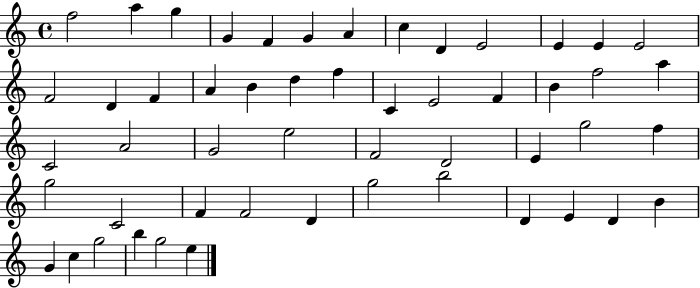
X:1
T:
M:C
L:1/8
K:C
f4 a2 g2 | G2 F2 G2 A2 | c2 D2 E4 | E2 E2 E4 |
F4 D2 F2 | A2 B2 d2 f2 | C2 E4 F2 | B2 f4 a2 |
C4 A4 | G4 e4 | F4 D4 | E2 g4 f2 |
g4 C4 | F2 F4 D2 | g4 b4 | D2 E2 D2 B2 |
G2 c2 g4 | b2 g4 e2 |]